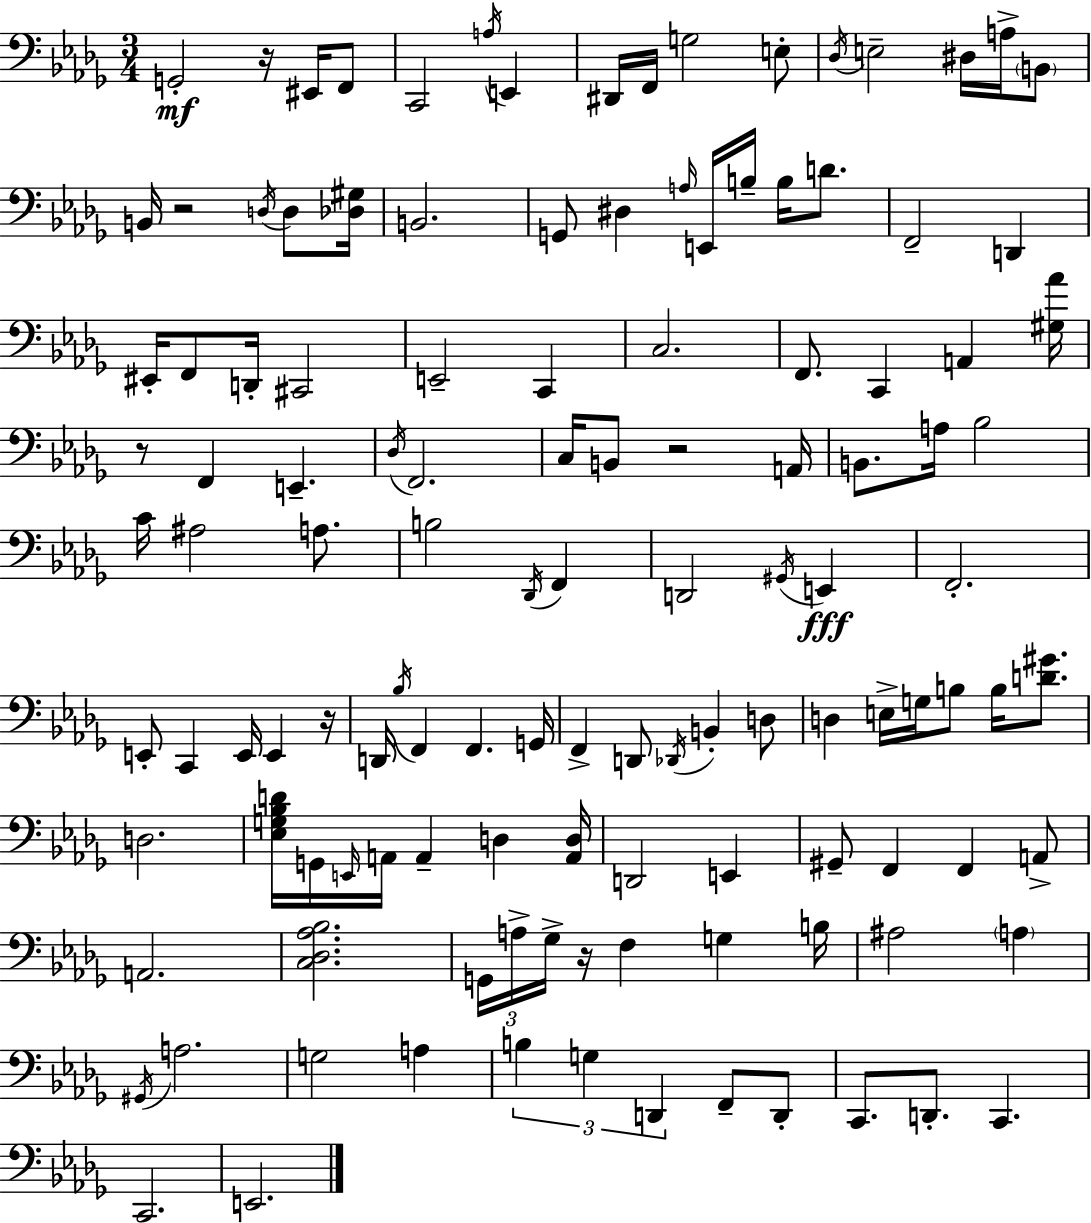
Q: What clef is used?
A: bass